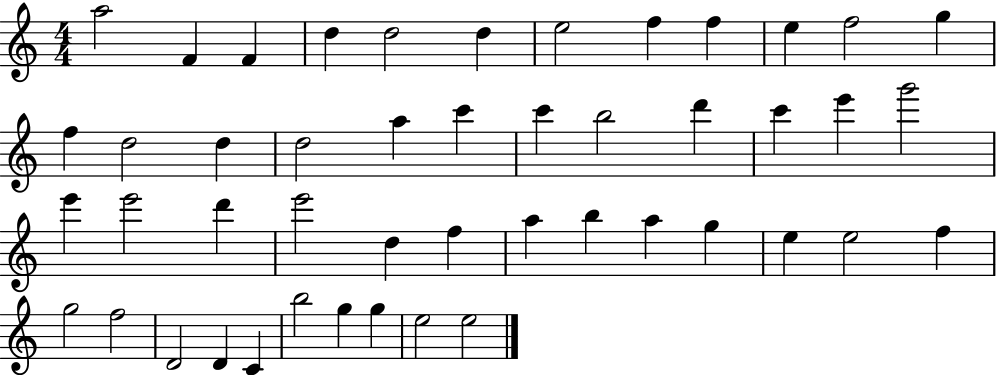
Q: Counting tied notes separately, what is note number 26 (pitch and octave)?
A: E6